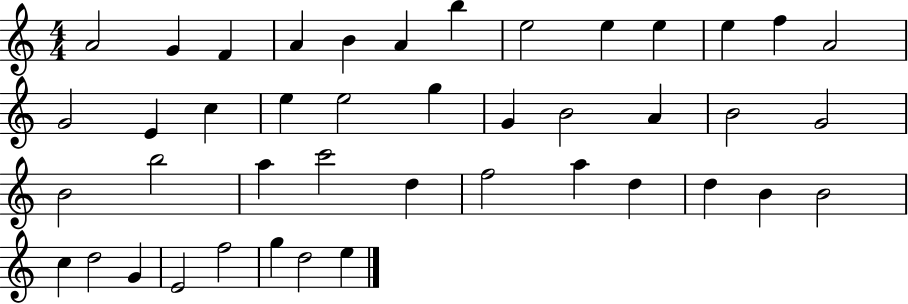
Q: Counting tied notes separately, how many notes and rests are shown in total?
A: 43